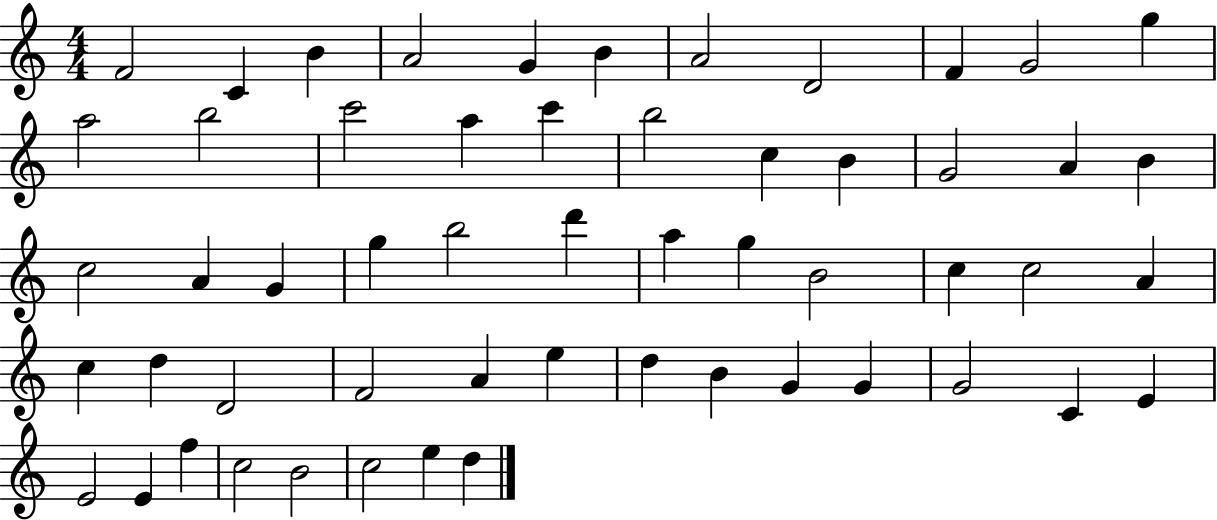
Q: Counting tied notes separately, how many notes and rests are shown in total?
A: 55